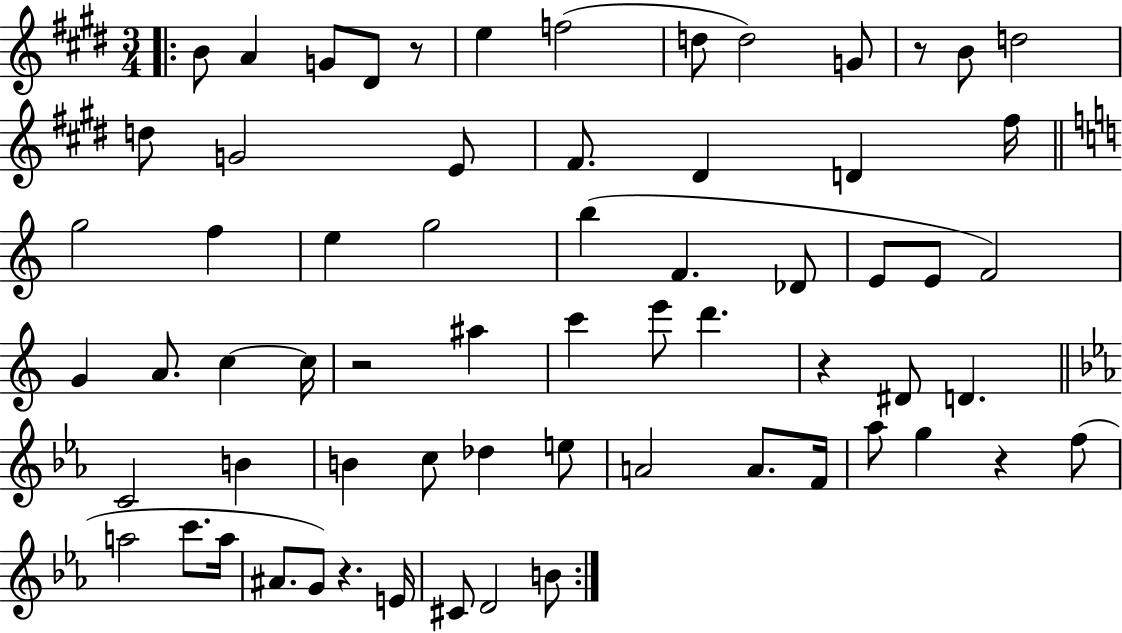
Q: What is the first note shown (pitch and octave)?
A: B4